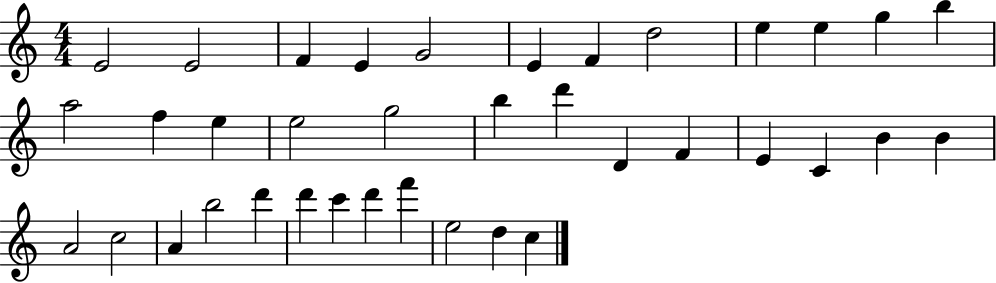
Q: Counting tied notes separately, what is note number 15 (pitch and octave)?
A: E5